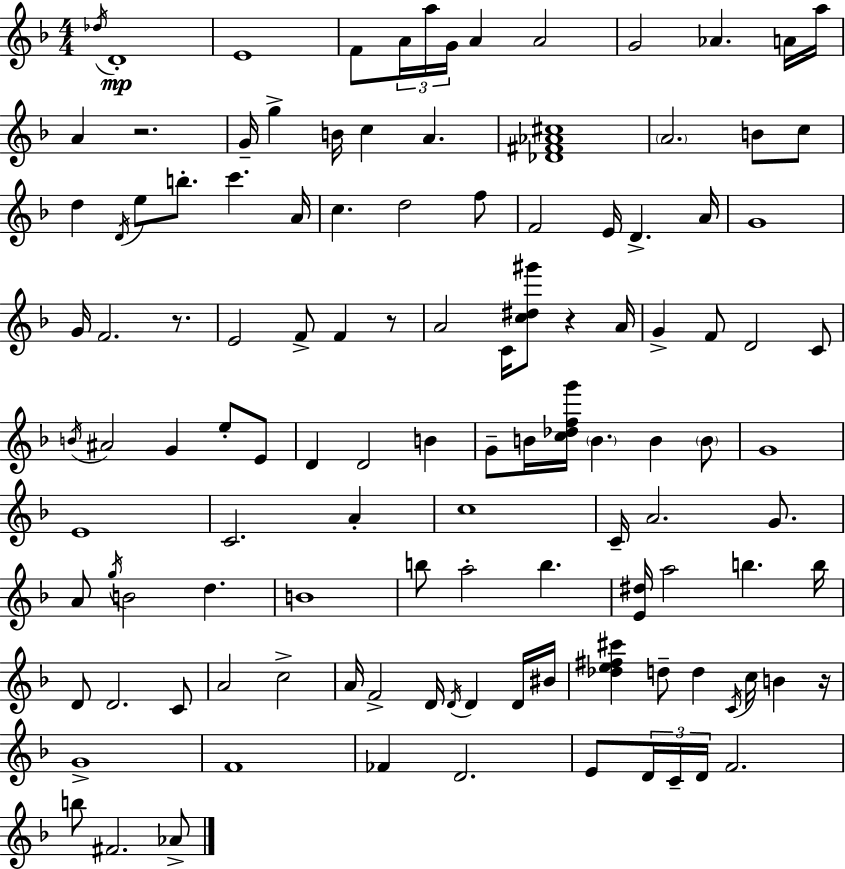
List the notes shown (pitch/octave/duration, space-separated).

{Db5/s} D4/w E4/w F4/e 3(A4/s A5/s G4/s) A4/q A4/h G4/h Ab4/q. A4/s A5/s A4/q R/h. G4/s G5/q B4/s C5/q A4/q. [Db4,F#4,Ab4,C#5]/w A4/h. B4/e C5/e D5/q {D4/s} E5/e B5/e. C6/q. A4/s C5/q. D5/h F5/e F4/h E4/s D4/q. A4/s G4/w G4/s F4/h. R/e. E4/h F4/e F4/q R/e A4/h C4/s [C5,D#5,G#6]/e R/q A4/s G4/q F4/e D4/h C4/e {B4/s} A#4/h G4/q E5/e E4/e D4/q D4/h B4/q G4/e B4/s [C5,Db5,F5,G6]/s B4/q. B4/q B4/e G4/w E4/w C4/h. A4/q C5/w C4/s A4/h. G4/e. A4/e {G5/s} B4/h D5/q. B4/w B5/e A5/h B5/q. [E4,D#5]/s A5/h B5/q. B5/s D4/e D4/h. C4/e A4/h C5/h A4/s F4/h D4/s {D4/s} D4/q D4/s B#4/s [Db5,E5,F#5,C#6]/q D5/e D5/q {C4/s} C5/s B4/q R/s G4/w F4/w Fb4/q D4/h. E4/e 3(D4/s C4/s D4/s) F4/h. B5/e F#4/h. Ab4/e